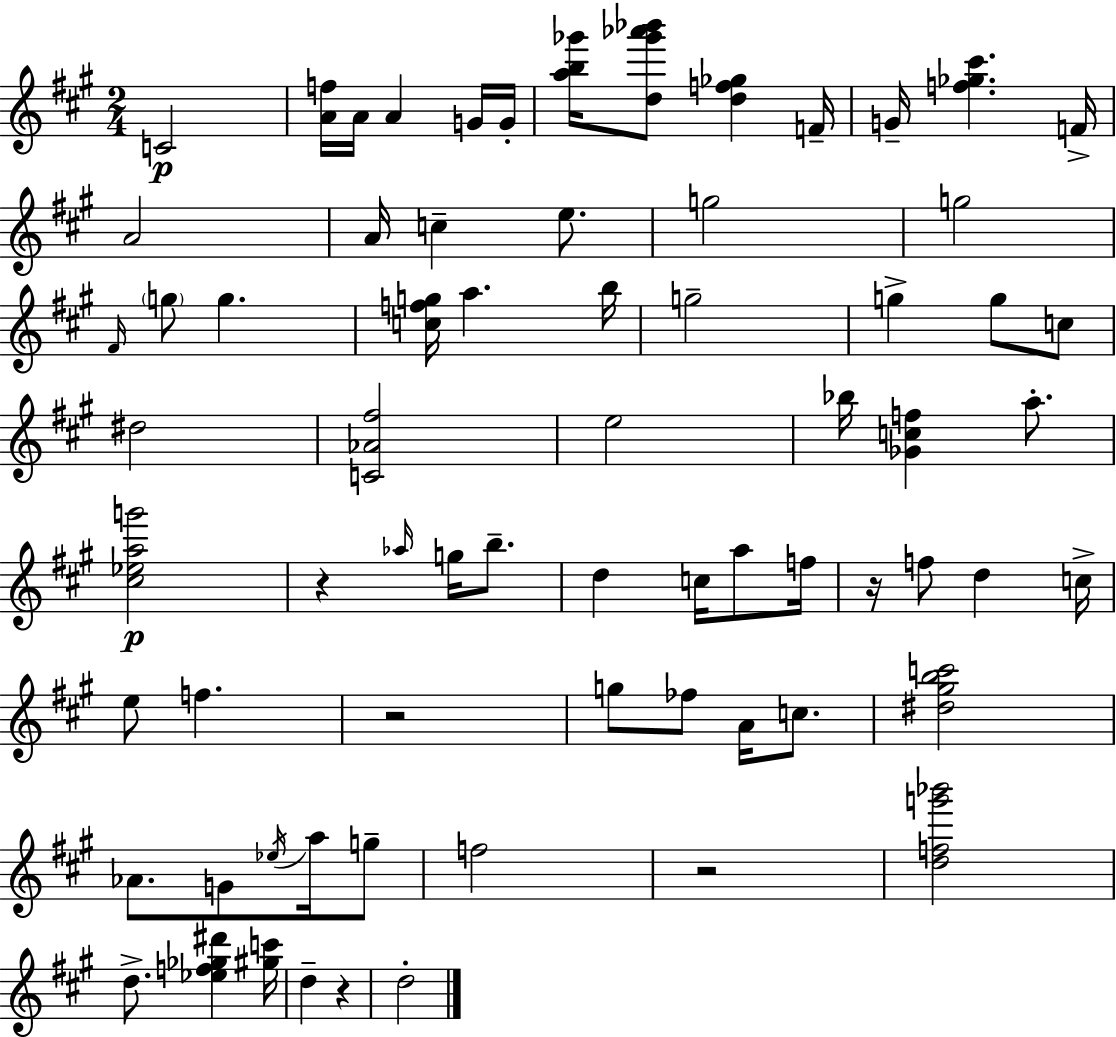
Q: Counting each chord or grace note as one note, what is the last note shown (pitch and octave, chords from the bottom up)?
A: D5